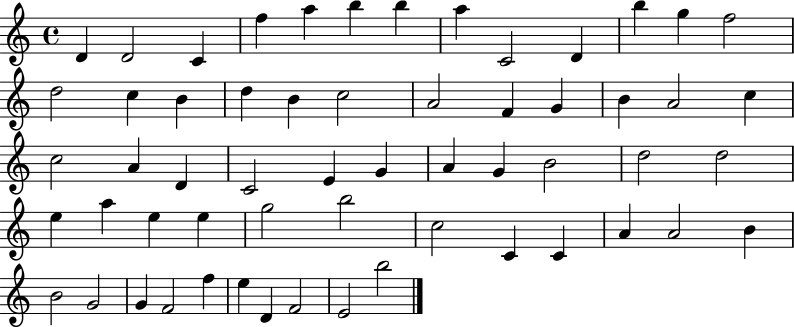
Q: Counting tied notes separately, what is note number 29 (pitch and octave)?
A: C4